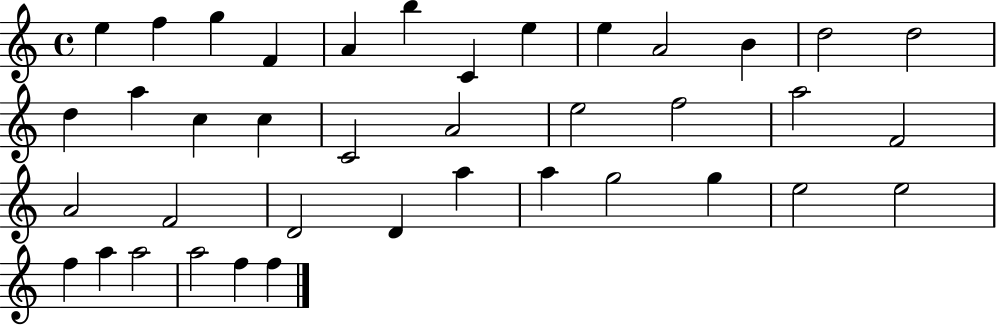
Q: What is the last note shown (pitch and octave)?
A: F5